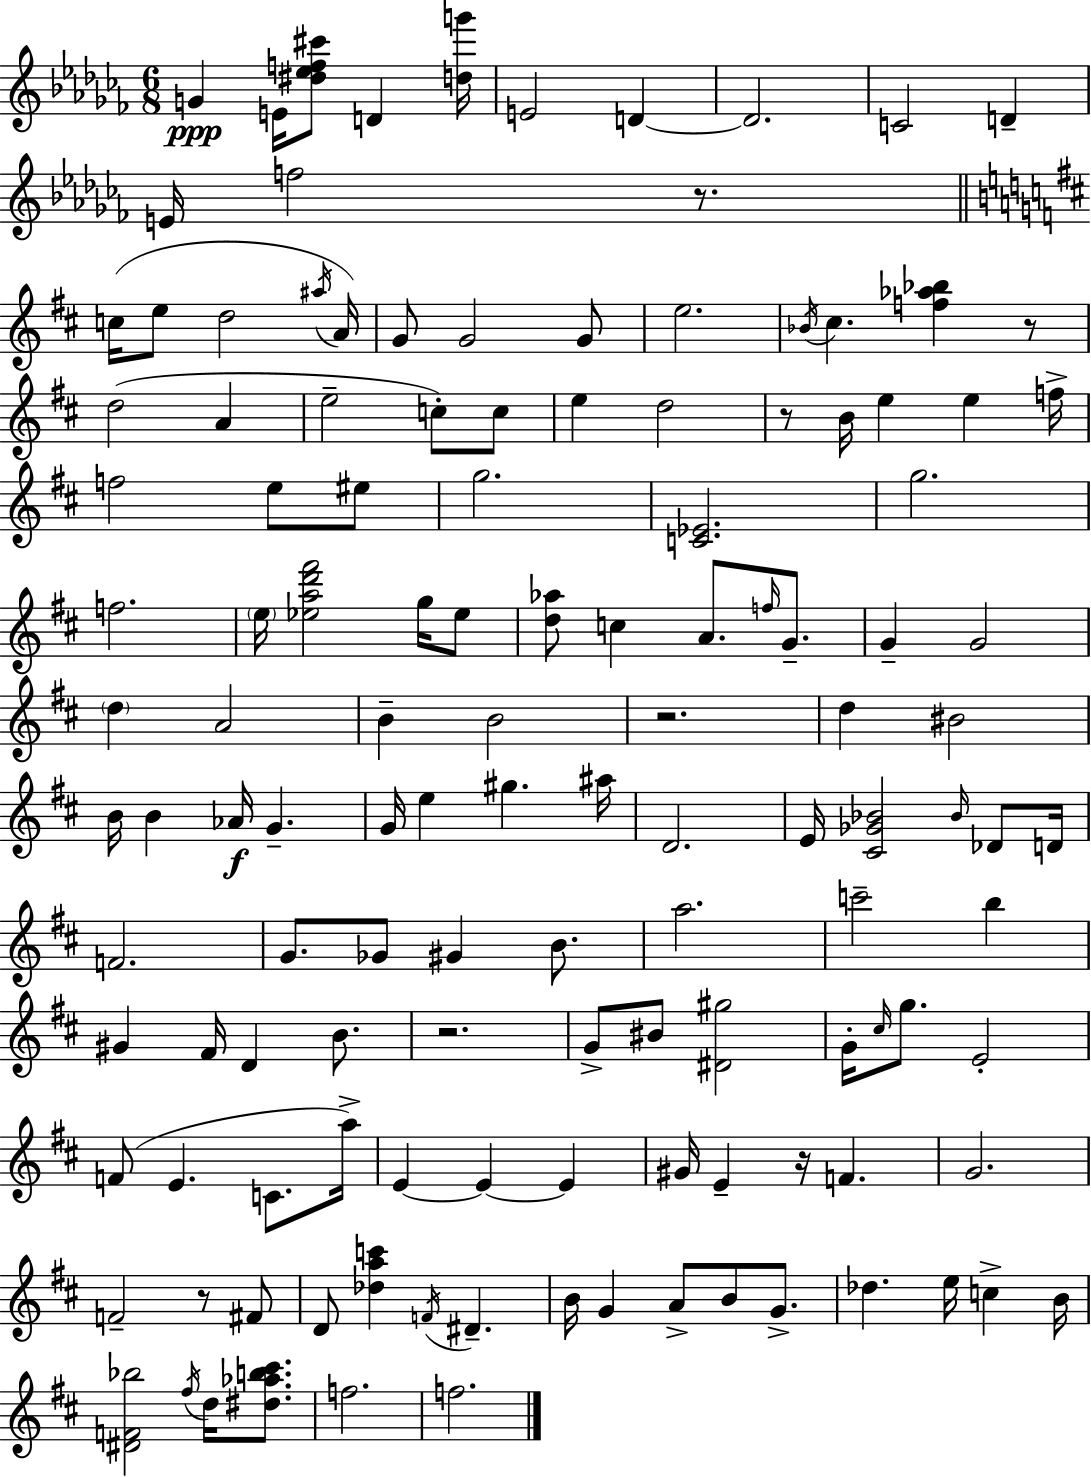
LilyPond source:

{
  \clef treble
  \numericTimeSignature
  \time 6/8
  \key aes \minor
  g'4\ppp e'16 <dis'' ees'' f'' cis'''>8 d'4 <d'' g'''>16 | e'2 d'4~ | d'2. | c'2 d'4-- | \break e'16 f''2 r8. | \bar "||" \break \key b \minor c''16( e''8 d''2 \acciaccatura { ais''16 } a'16) | g'8 g'2 g'8 | e''2. | \acciaccatura { bes'16 } cis''4. <f'' aes'' bes''>4 r8 | \break d''2( a'4 | e''2-- c''8-.) c''8 | e''4 d''2 | r8 b'16 e''4 e''4 f''16-> | \break f''2 e''8 eis''8 | g''2. | <c' ees'>2. | g''2. | \break f''2. | \parenthesize e''16 <ees'' a'' d''' fis'''>2 g''16 ees''8 | <d'' aes''>8 c''4 a'8. \grace { f''16 } g'8.-- | g'4-- g'2 | \break \parenthesize d''4 a'2 | b'4-- b'2 | r2. | d''4 bis'2 | \break b'16 b'4 aes'16\f g'4.-- | g'16 e''4 gis''4. ais''16 | d'2. | e'16 <cis' ges' bes'>2 \grace { bes'16 } des'8 d'16 | \break f'2. | g'8. ges'8 gis'4 b'8. | a''2. | c'''2-- b''4 | \break gis'4 fis'16 d'4 b'8. | r2. | g'8-> bis'8 <dis' gis''>2 | g'16-. \grace { cis''16 } g''8. e'2-. | \break f'8( e'4. c'8. a''16->) | e'4~ e'4~ e'4 | gis'16 e'4-- r16 f'4. | g'2. | \break f'2-- r8 fis'8 | d'8 <des'' a'' c'''>4 \acciaccatura { f'16 } dis'4.-- | b'16 g'4 a'8-> b'8 g'8.-> | des''4. e''16 c''4-> b'16 | \break <dis' f' bes''>2 \acciaccatura { fis''16 } d''16 <dis'' aes'' b'' cis'''>8. | f''2. | f''2. | \bar "|."
}